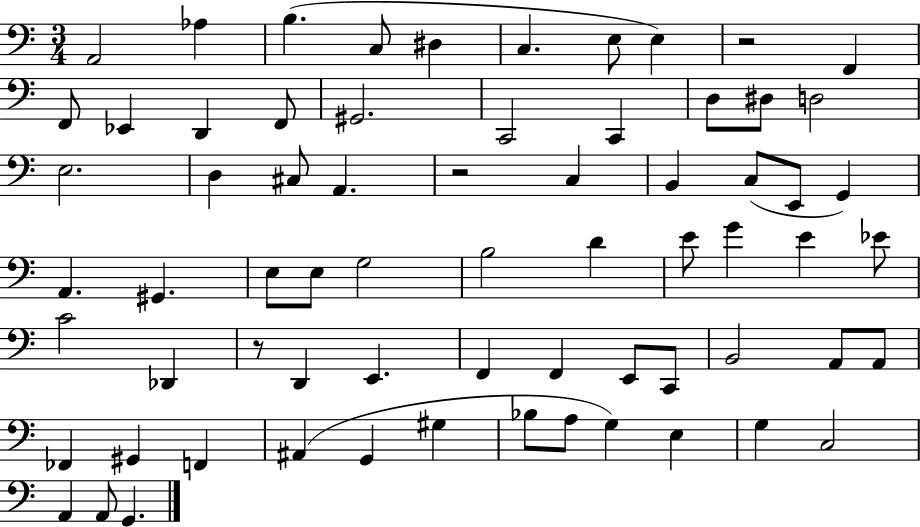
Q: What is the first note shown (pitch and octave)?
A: A2